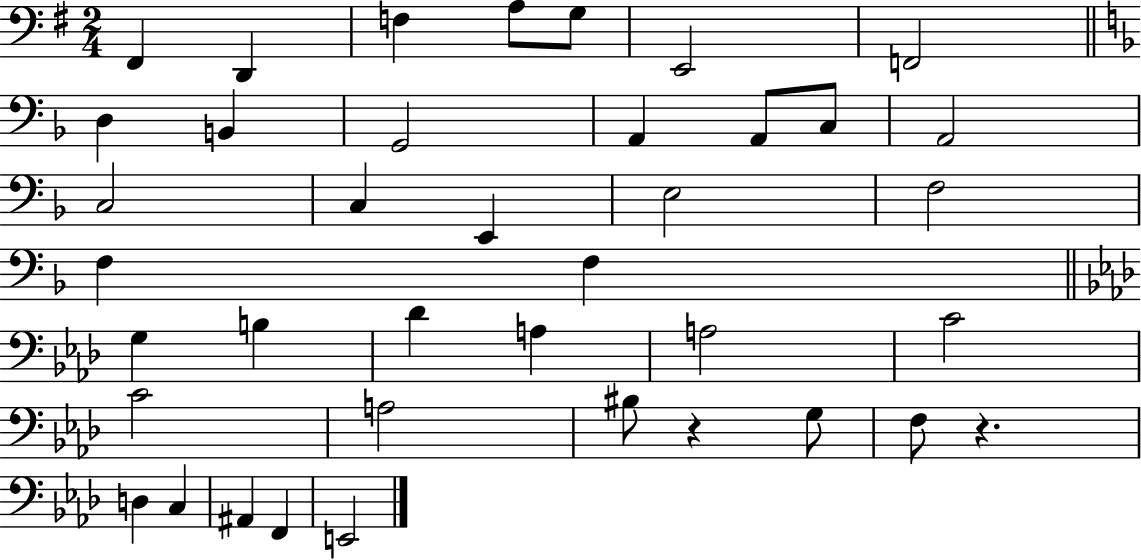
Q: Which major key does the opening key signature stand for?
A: G major